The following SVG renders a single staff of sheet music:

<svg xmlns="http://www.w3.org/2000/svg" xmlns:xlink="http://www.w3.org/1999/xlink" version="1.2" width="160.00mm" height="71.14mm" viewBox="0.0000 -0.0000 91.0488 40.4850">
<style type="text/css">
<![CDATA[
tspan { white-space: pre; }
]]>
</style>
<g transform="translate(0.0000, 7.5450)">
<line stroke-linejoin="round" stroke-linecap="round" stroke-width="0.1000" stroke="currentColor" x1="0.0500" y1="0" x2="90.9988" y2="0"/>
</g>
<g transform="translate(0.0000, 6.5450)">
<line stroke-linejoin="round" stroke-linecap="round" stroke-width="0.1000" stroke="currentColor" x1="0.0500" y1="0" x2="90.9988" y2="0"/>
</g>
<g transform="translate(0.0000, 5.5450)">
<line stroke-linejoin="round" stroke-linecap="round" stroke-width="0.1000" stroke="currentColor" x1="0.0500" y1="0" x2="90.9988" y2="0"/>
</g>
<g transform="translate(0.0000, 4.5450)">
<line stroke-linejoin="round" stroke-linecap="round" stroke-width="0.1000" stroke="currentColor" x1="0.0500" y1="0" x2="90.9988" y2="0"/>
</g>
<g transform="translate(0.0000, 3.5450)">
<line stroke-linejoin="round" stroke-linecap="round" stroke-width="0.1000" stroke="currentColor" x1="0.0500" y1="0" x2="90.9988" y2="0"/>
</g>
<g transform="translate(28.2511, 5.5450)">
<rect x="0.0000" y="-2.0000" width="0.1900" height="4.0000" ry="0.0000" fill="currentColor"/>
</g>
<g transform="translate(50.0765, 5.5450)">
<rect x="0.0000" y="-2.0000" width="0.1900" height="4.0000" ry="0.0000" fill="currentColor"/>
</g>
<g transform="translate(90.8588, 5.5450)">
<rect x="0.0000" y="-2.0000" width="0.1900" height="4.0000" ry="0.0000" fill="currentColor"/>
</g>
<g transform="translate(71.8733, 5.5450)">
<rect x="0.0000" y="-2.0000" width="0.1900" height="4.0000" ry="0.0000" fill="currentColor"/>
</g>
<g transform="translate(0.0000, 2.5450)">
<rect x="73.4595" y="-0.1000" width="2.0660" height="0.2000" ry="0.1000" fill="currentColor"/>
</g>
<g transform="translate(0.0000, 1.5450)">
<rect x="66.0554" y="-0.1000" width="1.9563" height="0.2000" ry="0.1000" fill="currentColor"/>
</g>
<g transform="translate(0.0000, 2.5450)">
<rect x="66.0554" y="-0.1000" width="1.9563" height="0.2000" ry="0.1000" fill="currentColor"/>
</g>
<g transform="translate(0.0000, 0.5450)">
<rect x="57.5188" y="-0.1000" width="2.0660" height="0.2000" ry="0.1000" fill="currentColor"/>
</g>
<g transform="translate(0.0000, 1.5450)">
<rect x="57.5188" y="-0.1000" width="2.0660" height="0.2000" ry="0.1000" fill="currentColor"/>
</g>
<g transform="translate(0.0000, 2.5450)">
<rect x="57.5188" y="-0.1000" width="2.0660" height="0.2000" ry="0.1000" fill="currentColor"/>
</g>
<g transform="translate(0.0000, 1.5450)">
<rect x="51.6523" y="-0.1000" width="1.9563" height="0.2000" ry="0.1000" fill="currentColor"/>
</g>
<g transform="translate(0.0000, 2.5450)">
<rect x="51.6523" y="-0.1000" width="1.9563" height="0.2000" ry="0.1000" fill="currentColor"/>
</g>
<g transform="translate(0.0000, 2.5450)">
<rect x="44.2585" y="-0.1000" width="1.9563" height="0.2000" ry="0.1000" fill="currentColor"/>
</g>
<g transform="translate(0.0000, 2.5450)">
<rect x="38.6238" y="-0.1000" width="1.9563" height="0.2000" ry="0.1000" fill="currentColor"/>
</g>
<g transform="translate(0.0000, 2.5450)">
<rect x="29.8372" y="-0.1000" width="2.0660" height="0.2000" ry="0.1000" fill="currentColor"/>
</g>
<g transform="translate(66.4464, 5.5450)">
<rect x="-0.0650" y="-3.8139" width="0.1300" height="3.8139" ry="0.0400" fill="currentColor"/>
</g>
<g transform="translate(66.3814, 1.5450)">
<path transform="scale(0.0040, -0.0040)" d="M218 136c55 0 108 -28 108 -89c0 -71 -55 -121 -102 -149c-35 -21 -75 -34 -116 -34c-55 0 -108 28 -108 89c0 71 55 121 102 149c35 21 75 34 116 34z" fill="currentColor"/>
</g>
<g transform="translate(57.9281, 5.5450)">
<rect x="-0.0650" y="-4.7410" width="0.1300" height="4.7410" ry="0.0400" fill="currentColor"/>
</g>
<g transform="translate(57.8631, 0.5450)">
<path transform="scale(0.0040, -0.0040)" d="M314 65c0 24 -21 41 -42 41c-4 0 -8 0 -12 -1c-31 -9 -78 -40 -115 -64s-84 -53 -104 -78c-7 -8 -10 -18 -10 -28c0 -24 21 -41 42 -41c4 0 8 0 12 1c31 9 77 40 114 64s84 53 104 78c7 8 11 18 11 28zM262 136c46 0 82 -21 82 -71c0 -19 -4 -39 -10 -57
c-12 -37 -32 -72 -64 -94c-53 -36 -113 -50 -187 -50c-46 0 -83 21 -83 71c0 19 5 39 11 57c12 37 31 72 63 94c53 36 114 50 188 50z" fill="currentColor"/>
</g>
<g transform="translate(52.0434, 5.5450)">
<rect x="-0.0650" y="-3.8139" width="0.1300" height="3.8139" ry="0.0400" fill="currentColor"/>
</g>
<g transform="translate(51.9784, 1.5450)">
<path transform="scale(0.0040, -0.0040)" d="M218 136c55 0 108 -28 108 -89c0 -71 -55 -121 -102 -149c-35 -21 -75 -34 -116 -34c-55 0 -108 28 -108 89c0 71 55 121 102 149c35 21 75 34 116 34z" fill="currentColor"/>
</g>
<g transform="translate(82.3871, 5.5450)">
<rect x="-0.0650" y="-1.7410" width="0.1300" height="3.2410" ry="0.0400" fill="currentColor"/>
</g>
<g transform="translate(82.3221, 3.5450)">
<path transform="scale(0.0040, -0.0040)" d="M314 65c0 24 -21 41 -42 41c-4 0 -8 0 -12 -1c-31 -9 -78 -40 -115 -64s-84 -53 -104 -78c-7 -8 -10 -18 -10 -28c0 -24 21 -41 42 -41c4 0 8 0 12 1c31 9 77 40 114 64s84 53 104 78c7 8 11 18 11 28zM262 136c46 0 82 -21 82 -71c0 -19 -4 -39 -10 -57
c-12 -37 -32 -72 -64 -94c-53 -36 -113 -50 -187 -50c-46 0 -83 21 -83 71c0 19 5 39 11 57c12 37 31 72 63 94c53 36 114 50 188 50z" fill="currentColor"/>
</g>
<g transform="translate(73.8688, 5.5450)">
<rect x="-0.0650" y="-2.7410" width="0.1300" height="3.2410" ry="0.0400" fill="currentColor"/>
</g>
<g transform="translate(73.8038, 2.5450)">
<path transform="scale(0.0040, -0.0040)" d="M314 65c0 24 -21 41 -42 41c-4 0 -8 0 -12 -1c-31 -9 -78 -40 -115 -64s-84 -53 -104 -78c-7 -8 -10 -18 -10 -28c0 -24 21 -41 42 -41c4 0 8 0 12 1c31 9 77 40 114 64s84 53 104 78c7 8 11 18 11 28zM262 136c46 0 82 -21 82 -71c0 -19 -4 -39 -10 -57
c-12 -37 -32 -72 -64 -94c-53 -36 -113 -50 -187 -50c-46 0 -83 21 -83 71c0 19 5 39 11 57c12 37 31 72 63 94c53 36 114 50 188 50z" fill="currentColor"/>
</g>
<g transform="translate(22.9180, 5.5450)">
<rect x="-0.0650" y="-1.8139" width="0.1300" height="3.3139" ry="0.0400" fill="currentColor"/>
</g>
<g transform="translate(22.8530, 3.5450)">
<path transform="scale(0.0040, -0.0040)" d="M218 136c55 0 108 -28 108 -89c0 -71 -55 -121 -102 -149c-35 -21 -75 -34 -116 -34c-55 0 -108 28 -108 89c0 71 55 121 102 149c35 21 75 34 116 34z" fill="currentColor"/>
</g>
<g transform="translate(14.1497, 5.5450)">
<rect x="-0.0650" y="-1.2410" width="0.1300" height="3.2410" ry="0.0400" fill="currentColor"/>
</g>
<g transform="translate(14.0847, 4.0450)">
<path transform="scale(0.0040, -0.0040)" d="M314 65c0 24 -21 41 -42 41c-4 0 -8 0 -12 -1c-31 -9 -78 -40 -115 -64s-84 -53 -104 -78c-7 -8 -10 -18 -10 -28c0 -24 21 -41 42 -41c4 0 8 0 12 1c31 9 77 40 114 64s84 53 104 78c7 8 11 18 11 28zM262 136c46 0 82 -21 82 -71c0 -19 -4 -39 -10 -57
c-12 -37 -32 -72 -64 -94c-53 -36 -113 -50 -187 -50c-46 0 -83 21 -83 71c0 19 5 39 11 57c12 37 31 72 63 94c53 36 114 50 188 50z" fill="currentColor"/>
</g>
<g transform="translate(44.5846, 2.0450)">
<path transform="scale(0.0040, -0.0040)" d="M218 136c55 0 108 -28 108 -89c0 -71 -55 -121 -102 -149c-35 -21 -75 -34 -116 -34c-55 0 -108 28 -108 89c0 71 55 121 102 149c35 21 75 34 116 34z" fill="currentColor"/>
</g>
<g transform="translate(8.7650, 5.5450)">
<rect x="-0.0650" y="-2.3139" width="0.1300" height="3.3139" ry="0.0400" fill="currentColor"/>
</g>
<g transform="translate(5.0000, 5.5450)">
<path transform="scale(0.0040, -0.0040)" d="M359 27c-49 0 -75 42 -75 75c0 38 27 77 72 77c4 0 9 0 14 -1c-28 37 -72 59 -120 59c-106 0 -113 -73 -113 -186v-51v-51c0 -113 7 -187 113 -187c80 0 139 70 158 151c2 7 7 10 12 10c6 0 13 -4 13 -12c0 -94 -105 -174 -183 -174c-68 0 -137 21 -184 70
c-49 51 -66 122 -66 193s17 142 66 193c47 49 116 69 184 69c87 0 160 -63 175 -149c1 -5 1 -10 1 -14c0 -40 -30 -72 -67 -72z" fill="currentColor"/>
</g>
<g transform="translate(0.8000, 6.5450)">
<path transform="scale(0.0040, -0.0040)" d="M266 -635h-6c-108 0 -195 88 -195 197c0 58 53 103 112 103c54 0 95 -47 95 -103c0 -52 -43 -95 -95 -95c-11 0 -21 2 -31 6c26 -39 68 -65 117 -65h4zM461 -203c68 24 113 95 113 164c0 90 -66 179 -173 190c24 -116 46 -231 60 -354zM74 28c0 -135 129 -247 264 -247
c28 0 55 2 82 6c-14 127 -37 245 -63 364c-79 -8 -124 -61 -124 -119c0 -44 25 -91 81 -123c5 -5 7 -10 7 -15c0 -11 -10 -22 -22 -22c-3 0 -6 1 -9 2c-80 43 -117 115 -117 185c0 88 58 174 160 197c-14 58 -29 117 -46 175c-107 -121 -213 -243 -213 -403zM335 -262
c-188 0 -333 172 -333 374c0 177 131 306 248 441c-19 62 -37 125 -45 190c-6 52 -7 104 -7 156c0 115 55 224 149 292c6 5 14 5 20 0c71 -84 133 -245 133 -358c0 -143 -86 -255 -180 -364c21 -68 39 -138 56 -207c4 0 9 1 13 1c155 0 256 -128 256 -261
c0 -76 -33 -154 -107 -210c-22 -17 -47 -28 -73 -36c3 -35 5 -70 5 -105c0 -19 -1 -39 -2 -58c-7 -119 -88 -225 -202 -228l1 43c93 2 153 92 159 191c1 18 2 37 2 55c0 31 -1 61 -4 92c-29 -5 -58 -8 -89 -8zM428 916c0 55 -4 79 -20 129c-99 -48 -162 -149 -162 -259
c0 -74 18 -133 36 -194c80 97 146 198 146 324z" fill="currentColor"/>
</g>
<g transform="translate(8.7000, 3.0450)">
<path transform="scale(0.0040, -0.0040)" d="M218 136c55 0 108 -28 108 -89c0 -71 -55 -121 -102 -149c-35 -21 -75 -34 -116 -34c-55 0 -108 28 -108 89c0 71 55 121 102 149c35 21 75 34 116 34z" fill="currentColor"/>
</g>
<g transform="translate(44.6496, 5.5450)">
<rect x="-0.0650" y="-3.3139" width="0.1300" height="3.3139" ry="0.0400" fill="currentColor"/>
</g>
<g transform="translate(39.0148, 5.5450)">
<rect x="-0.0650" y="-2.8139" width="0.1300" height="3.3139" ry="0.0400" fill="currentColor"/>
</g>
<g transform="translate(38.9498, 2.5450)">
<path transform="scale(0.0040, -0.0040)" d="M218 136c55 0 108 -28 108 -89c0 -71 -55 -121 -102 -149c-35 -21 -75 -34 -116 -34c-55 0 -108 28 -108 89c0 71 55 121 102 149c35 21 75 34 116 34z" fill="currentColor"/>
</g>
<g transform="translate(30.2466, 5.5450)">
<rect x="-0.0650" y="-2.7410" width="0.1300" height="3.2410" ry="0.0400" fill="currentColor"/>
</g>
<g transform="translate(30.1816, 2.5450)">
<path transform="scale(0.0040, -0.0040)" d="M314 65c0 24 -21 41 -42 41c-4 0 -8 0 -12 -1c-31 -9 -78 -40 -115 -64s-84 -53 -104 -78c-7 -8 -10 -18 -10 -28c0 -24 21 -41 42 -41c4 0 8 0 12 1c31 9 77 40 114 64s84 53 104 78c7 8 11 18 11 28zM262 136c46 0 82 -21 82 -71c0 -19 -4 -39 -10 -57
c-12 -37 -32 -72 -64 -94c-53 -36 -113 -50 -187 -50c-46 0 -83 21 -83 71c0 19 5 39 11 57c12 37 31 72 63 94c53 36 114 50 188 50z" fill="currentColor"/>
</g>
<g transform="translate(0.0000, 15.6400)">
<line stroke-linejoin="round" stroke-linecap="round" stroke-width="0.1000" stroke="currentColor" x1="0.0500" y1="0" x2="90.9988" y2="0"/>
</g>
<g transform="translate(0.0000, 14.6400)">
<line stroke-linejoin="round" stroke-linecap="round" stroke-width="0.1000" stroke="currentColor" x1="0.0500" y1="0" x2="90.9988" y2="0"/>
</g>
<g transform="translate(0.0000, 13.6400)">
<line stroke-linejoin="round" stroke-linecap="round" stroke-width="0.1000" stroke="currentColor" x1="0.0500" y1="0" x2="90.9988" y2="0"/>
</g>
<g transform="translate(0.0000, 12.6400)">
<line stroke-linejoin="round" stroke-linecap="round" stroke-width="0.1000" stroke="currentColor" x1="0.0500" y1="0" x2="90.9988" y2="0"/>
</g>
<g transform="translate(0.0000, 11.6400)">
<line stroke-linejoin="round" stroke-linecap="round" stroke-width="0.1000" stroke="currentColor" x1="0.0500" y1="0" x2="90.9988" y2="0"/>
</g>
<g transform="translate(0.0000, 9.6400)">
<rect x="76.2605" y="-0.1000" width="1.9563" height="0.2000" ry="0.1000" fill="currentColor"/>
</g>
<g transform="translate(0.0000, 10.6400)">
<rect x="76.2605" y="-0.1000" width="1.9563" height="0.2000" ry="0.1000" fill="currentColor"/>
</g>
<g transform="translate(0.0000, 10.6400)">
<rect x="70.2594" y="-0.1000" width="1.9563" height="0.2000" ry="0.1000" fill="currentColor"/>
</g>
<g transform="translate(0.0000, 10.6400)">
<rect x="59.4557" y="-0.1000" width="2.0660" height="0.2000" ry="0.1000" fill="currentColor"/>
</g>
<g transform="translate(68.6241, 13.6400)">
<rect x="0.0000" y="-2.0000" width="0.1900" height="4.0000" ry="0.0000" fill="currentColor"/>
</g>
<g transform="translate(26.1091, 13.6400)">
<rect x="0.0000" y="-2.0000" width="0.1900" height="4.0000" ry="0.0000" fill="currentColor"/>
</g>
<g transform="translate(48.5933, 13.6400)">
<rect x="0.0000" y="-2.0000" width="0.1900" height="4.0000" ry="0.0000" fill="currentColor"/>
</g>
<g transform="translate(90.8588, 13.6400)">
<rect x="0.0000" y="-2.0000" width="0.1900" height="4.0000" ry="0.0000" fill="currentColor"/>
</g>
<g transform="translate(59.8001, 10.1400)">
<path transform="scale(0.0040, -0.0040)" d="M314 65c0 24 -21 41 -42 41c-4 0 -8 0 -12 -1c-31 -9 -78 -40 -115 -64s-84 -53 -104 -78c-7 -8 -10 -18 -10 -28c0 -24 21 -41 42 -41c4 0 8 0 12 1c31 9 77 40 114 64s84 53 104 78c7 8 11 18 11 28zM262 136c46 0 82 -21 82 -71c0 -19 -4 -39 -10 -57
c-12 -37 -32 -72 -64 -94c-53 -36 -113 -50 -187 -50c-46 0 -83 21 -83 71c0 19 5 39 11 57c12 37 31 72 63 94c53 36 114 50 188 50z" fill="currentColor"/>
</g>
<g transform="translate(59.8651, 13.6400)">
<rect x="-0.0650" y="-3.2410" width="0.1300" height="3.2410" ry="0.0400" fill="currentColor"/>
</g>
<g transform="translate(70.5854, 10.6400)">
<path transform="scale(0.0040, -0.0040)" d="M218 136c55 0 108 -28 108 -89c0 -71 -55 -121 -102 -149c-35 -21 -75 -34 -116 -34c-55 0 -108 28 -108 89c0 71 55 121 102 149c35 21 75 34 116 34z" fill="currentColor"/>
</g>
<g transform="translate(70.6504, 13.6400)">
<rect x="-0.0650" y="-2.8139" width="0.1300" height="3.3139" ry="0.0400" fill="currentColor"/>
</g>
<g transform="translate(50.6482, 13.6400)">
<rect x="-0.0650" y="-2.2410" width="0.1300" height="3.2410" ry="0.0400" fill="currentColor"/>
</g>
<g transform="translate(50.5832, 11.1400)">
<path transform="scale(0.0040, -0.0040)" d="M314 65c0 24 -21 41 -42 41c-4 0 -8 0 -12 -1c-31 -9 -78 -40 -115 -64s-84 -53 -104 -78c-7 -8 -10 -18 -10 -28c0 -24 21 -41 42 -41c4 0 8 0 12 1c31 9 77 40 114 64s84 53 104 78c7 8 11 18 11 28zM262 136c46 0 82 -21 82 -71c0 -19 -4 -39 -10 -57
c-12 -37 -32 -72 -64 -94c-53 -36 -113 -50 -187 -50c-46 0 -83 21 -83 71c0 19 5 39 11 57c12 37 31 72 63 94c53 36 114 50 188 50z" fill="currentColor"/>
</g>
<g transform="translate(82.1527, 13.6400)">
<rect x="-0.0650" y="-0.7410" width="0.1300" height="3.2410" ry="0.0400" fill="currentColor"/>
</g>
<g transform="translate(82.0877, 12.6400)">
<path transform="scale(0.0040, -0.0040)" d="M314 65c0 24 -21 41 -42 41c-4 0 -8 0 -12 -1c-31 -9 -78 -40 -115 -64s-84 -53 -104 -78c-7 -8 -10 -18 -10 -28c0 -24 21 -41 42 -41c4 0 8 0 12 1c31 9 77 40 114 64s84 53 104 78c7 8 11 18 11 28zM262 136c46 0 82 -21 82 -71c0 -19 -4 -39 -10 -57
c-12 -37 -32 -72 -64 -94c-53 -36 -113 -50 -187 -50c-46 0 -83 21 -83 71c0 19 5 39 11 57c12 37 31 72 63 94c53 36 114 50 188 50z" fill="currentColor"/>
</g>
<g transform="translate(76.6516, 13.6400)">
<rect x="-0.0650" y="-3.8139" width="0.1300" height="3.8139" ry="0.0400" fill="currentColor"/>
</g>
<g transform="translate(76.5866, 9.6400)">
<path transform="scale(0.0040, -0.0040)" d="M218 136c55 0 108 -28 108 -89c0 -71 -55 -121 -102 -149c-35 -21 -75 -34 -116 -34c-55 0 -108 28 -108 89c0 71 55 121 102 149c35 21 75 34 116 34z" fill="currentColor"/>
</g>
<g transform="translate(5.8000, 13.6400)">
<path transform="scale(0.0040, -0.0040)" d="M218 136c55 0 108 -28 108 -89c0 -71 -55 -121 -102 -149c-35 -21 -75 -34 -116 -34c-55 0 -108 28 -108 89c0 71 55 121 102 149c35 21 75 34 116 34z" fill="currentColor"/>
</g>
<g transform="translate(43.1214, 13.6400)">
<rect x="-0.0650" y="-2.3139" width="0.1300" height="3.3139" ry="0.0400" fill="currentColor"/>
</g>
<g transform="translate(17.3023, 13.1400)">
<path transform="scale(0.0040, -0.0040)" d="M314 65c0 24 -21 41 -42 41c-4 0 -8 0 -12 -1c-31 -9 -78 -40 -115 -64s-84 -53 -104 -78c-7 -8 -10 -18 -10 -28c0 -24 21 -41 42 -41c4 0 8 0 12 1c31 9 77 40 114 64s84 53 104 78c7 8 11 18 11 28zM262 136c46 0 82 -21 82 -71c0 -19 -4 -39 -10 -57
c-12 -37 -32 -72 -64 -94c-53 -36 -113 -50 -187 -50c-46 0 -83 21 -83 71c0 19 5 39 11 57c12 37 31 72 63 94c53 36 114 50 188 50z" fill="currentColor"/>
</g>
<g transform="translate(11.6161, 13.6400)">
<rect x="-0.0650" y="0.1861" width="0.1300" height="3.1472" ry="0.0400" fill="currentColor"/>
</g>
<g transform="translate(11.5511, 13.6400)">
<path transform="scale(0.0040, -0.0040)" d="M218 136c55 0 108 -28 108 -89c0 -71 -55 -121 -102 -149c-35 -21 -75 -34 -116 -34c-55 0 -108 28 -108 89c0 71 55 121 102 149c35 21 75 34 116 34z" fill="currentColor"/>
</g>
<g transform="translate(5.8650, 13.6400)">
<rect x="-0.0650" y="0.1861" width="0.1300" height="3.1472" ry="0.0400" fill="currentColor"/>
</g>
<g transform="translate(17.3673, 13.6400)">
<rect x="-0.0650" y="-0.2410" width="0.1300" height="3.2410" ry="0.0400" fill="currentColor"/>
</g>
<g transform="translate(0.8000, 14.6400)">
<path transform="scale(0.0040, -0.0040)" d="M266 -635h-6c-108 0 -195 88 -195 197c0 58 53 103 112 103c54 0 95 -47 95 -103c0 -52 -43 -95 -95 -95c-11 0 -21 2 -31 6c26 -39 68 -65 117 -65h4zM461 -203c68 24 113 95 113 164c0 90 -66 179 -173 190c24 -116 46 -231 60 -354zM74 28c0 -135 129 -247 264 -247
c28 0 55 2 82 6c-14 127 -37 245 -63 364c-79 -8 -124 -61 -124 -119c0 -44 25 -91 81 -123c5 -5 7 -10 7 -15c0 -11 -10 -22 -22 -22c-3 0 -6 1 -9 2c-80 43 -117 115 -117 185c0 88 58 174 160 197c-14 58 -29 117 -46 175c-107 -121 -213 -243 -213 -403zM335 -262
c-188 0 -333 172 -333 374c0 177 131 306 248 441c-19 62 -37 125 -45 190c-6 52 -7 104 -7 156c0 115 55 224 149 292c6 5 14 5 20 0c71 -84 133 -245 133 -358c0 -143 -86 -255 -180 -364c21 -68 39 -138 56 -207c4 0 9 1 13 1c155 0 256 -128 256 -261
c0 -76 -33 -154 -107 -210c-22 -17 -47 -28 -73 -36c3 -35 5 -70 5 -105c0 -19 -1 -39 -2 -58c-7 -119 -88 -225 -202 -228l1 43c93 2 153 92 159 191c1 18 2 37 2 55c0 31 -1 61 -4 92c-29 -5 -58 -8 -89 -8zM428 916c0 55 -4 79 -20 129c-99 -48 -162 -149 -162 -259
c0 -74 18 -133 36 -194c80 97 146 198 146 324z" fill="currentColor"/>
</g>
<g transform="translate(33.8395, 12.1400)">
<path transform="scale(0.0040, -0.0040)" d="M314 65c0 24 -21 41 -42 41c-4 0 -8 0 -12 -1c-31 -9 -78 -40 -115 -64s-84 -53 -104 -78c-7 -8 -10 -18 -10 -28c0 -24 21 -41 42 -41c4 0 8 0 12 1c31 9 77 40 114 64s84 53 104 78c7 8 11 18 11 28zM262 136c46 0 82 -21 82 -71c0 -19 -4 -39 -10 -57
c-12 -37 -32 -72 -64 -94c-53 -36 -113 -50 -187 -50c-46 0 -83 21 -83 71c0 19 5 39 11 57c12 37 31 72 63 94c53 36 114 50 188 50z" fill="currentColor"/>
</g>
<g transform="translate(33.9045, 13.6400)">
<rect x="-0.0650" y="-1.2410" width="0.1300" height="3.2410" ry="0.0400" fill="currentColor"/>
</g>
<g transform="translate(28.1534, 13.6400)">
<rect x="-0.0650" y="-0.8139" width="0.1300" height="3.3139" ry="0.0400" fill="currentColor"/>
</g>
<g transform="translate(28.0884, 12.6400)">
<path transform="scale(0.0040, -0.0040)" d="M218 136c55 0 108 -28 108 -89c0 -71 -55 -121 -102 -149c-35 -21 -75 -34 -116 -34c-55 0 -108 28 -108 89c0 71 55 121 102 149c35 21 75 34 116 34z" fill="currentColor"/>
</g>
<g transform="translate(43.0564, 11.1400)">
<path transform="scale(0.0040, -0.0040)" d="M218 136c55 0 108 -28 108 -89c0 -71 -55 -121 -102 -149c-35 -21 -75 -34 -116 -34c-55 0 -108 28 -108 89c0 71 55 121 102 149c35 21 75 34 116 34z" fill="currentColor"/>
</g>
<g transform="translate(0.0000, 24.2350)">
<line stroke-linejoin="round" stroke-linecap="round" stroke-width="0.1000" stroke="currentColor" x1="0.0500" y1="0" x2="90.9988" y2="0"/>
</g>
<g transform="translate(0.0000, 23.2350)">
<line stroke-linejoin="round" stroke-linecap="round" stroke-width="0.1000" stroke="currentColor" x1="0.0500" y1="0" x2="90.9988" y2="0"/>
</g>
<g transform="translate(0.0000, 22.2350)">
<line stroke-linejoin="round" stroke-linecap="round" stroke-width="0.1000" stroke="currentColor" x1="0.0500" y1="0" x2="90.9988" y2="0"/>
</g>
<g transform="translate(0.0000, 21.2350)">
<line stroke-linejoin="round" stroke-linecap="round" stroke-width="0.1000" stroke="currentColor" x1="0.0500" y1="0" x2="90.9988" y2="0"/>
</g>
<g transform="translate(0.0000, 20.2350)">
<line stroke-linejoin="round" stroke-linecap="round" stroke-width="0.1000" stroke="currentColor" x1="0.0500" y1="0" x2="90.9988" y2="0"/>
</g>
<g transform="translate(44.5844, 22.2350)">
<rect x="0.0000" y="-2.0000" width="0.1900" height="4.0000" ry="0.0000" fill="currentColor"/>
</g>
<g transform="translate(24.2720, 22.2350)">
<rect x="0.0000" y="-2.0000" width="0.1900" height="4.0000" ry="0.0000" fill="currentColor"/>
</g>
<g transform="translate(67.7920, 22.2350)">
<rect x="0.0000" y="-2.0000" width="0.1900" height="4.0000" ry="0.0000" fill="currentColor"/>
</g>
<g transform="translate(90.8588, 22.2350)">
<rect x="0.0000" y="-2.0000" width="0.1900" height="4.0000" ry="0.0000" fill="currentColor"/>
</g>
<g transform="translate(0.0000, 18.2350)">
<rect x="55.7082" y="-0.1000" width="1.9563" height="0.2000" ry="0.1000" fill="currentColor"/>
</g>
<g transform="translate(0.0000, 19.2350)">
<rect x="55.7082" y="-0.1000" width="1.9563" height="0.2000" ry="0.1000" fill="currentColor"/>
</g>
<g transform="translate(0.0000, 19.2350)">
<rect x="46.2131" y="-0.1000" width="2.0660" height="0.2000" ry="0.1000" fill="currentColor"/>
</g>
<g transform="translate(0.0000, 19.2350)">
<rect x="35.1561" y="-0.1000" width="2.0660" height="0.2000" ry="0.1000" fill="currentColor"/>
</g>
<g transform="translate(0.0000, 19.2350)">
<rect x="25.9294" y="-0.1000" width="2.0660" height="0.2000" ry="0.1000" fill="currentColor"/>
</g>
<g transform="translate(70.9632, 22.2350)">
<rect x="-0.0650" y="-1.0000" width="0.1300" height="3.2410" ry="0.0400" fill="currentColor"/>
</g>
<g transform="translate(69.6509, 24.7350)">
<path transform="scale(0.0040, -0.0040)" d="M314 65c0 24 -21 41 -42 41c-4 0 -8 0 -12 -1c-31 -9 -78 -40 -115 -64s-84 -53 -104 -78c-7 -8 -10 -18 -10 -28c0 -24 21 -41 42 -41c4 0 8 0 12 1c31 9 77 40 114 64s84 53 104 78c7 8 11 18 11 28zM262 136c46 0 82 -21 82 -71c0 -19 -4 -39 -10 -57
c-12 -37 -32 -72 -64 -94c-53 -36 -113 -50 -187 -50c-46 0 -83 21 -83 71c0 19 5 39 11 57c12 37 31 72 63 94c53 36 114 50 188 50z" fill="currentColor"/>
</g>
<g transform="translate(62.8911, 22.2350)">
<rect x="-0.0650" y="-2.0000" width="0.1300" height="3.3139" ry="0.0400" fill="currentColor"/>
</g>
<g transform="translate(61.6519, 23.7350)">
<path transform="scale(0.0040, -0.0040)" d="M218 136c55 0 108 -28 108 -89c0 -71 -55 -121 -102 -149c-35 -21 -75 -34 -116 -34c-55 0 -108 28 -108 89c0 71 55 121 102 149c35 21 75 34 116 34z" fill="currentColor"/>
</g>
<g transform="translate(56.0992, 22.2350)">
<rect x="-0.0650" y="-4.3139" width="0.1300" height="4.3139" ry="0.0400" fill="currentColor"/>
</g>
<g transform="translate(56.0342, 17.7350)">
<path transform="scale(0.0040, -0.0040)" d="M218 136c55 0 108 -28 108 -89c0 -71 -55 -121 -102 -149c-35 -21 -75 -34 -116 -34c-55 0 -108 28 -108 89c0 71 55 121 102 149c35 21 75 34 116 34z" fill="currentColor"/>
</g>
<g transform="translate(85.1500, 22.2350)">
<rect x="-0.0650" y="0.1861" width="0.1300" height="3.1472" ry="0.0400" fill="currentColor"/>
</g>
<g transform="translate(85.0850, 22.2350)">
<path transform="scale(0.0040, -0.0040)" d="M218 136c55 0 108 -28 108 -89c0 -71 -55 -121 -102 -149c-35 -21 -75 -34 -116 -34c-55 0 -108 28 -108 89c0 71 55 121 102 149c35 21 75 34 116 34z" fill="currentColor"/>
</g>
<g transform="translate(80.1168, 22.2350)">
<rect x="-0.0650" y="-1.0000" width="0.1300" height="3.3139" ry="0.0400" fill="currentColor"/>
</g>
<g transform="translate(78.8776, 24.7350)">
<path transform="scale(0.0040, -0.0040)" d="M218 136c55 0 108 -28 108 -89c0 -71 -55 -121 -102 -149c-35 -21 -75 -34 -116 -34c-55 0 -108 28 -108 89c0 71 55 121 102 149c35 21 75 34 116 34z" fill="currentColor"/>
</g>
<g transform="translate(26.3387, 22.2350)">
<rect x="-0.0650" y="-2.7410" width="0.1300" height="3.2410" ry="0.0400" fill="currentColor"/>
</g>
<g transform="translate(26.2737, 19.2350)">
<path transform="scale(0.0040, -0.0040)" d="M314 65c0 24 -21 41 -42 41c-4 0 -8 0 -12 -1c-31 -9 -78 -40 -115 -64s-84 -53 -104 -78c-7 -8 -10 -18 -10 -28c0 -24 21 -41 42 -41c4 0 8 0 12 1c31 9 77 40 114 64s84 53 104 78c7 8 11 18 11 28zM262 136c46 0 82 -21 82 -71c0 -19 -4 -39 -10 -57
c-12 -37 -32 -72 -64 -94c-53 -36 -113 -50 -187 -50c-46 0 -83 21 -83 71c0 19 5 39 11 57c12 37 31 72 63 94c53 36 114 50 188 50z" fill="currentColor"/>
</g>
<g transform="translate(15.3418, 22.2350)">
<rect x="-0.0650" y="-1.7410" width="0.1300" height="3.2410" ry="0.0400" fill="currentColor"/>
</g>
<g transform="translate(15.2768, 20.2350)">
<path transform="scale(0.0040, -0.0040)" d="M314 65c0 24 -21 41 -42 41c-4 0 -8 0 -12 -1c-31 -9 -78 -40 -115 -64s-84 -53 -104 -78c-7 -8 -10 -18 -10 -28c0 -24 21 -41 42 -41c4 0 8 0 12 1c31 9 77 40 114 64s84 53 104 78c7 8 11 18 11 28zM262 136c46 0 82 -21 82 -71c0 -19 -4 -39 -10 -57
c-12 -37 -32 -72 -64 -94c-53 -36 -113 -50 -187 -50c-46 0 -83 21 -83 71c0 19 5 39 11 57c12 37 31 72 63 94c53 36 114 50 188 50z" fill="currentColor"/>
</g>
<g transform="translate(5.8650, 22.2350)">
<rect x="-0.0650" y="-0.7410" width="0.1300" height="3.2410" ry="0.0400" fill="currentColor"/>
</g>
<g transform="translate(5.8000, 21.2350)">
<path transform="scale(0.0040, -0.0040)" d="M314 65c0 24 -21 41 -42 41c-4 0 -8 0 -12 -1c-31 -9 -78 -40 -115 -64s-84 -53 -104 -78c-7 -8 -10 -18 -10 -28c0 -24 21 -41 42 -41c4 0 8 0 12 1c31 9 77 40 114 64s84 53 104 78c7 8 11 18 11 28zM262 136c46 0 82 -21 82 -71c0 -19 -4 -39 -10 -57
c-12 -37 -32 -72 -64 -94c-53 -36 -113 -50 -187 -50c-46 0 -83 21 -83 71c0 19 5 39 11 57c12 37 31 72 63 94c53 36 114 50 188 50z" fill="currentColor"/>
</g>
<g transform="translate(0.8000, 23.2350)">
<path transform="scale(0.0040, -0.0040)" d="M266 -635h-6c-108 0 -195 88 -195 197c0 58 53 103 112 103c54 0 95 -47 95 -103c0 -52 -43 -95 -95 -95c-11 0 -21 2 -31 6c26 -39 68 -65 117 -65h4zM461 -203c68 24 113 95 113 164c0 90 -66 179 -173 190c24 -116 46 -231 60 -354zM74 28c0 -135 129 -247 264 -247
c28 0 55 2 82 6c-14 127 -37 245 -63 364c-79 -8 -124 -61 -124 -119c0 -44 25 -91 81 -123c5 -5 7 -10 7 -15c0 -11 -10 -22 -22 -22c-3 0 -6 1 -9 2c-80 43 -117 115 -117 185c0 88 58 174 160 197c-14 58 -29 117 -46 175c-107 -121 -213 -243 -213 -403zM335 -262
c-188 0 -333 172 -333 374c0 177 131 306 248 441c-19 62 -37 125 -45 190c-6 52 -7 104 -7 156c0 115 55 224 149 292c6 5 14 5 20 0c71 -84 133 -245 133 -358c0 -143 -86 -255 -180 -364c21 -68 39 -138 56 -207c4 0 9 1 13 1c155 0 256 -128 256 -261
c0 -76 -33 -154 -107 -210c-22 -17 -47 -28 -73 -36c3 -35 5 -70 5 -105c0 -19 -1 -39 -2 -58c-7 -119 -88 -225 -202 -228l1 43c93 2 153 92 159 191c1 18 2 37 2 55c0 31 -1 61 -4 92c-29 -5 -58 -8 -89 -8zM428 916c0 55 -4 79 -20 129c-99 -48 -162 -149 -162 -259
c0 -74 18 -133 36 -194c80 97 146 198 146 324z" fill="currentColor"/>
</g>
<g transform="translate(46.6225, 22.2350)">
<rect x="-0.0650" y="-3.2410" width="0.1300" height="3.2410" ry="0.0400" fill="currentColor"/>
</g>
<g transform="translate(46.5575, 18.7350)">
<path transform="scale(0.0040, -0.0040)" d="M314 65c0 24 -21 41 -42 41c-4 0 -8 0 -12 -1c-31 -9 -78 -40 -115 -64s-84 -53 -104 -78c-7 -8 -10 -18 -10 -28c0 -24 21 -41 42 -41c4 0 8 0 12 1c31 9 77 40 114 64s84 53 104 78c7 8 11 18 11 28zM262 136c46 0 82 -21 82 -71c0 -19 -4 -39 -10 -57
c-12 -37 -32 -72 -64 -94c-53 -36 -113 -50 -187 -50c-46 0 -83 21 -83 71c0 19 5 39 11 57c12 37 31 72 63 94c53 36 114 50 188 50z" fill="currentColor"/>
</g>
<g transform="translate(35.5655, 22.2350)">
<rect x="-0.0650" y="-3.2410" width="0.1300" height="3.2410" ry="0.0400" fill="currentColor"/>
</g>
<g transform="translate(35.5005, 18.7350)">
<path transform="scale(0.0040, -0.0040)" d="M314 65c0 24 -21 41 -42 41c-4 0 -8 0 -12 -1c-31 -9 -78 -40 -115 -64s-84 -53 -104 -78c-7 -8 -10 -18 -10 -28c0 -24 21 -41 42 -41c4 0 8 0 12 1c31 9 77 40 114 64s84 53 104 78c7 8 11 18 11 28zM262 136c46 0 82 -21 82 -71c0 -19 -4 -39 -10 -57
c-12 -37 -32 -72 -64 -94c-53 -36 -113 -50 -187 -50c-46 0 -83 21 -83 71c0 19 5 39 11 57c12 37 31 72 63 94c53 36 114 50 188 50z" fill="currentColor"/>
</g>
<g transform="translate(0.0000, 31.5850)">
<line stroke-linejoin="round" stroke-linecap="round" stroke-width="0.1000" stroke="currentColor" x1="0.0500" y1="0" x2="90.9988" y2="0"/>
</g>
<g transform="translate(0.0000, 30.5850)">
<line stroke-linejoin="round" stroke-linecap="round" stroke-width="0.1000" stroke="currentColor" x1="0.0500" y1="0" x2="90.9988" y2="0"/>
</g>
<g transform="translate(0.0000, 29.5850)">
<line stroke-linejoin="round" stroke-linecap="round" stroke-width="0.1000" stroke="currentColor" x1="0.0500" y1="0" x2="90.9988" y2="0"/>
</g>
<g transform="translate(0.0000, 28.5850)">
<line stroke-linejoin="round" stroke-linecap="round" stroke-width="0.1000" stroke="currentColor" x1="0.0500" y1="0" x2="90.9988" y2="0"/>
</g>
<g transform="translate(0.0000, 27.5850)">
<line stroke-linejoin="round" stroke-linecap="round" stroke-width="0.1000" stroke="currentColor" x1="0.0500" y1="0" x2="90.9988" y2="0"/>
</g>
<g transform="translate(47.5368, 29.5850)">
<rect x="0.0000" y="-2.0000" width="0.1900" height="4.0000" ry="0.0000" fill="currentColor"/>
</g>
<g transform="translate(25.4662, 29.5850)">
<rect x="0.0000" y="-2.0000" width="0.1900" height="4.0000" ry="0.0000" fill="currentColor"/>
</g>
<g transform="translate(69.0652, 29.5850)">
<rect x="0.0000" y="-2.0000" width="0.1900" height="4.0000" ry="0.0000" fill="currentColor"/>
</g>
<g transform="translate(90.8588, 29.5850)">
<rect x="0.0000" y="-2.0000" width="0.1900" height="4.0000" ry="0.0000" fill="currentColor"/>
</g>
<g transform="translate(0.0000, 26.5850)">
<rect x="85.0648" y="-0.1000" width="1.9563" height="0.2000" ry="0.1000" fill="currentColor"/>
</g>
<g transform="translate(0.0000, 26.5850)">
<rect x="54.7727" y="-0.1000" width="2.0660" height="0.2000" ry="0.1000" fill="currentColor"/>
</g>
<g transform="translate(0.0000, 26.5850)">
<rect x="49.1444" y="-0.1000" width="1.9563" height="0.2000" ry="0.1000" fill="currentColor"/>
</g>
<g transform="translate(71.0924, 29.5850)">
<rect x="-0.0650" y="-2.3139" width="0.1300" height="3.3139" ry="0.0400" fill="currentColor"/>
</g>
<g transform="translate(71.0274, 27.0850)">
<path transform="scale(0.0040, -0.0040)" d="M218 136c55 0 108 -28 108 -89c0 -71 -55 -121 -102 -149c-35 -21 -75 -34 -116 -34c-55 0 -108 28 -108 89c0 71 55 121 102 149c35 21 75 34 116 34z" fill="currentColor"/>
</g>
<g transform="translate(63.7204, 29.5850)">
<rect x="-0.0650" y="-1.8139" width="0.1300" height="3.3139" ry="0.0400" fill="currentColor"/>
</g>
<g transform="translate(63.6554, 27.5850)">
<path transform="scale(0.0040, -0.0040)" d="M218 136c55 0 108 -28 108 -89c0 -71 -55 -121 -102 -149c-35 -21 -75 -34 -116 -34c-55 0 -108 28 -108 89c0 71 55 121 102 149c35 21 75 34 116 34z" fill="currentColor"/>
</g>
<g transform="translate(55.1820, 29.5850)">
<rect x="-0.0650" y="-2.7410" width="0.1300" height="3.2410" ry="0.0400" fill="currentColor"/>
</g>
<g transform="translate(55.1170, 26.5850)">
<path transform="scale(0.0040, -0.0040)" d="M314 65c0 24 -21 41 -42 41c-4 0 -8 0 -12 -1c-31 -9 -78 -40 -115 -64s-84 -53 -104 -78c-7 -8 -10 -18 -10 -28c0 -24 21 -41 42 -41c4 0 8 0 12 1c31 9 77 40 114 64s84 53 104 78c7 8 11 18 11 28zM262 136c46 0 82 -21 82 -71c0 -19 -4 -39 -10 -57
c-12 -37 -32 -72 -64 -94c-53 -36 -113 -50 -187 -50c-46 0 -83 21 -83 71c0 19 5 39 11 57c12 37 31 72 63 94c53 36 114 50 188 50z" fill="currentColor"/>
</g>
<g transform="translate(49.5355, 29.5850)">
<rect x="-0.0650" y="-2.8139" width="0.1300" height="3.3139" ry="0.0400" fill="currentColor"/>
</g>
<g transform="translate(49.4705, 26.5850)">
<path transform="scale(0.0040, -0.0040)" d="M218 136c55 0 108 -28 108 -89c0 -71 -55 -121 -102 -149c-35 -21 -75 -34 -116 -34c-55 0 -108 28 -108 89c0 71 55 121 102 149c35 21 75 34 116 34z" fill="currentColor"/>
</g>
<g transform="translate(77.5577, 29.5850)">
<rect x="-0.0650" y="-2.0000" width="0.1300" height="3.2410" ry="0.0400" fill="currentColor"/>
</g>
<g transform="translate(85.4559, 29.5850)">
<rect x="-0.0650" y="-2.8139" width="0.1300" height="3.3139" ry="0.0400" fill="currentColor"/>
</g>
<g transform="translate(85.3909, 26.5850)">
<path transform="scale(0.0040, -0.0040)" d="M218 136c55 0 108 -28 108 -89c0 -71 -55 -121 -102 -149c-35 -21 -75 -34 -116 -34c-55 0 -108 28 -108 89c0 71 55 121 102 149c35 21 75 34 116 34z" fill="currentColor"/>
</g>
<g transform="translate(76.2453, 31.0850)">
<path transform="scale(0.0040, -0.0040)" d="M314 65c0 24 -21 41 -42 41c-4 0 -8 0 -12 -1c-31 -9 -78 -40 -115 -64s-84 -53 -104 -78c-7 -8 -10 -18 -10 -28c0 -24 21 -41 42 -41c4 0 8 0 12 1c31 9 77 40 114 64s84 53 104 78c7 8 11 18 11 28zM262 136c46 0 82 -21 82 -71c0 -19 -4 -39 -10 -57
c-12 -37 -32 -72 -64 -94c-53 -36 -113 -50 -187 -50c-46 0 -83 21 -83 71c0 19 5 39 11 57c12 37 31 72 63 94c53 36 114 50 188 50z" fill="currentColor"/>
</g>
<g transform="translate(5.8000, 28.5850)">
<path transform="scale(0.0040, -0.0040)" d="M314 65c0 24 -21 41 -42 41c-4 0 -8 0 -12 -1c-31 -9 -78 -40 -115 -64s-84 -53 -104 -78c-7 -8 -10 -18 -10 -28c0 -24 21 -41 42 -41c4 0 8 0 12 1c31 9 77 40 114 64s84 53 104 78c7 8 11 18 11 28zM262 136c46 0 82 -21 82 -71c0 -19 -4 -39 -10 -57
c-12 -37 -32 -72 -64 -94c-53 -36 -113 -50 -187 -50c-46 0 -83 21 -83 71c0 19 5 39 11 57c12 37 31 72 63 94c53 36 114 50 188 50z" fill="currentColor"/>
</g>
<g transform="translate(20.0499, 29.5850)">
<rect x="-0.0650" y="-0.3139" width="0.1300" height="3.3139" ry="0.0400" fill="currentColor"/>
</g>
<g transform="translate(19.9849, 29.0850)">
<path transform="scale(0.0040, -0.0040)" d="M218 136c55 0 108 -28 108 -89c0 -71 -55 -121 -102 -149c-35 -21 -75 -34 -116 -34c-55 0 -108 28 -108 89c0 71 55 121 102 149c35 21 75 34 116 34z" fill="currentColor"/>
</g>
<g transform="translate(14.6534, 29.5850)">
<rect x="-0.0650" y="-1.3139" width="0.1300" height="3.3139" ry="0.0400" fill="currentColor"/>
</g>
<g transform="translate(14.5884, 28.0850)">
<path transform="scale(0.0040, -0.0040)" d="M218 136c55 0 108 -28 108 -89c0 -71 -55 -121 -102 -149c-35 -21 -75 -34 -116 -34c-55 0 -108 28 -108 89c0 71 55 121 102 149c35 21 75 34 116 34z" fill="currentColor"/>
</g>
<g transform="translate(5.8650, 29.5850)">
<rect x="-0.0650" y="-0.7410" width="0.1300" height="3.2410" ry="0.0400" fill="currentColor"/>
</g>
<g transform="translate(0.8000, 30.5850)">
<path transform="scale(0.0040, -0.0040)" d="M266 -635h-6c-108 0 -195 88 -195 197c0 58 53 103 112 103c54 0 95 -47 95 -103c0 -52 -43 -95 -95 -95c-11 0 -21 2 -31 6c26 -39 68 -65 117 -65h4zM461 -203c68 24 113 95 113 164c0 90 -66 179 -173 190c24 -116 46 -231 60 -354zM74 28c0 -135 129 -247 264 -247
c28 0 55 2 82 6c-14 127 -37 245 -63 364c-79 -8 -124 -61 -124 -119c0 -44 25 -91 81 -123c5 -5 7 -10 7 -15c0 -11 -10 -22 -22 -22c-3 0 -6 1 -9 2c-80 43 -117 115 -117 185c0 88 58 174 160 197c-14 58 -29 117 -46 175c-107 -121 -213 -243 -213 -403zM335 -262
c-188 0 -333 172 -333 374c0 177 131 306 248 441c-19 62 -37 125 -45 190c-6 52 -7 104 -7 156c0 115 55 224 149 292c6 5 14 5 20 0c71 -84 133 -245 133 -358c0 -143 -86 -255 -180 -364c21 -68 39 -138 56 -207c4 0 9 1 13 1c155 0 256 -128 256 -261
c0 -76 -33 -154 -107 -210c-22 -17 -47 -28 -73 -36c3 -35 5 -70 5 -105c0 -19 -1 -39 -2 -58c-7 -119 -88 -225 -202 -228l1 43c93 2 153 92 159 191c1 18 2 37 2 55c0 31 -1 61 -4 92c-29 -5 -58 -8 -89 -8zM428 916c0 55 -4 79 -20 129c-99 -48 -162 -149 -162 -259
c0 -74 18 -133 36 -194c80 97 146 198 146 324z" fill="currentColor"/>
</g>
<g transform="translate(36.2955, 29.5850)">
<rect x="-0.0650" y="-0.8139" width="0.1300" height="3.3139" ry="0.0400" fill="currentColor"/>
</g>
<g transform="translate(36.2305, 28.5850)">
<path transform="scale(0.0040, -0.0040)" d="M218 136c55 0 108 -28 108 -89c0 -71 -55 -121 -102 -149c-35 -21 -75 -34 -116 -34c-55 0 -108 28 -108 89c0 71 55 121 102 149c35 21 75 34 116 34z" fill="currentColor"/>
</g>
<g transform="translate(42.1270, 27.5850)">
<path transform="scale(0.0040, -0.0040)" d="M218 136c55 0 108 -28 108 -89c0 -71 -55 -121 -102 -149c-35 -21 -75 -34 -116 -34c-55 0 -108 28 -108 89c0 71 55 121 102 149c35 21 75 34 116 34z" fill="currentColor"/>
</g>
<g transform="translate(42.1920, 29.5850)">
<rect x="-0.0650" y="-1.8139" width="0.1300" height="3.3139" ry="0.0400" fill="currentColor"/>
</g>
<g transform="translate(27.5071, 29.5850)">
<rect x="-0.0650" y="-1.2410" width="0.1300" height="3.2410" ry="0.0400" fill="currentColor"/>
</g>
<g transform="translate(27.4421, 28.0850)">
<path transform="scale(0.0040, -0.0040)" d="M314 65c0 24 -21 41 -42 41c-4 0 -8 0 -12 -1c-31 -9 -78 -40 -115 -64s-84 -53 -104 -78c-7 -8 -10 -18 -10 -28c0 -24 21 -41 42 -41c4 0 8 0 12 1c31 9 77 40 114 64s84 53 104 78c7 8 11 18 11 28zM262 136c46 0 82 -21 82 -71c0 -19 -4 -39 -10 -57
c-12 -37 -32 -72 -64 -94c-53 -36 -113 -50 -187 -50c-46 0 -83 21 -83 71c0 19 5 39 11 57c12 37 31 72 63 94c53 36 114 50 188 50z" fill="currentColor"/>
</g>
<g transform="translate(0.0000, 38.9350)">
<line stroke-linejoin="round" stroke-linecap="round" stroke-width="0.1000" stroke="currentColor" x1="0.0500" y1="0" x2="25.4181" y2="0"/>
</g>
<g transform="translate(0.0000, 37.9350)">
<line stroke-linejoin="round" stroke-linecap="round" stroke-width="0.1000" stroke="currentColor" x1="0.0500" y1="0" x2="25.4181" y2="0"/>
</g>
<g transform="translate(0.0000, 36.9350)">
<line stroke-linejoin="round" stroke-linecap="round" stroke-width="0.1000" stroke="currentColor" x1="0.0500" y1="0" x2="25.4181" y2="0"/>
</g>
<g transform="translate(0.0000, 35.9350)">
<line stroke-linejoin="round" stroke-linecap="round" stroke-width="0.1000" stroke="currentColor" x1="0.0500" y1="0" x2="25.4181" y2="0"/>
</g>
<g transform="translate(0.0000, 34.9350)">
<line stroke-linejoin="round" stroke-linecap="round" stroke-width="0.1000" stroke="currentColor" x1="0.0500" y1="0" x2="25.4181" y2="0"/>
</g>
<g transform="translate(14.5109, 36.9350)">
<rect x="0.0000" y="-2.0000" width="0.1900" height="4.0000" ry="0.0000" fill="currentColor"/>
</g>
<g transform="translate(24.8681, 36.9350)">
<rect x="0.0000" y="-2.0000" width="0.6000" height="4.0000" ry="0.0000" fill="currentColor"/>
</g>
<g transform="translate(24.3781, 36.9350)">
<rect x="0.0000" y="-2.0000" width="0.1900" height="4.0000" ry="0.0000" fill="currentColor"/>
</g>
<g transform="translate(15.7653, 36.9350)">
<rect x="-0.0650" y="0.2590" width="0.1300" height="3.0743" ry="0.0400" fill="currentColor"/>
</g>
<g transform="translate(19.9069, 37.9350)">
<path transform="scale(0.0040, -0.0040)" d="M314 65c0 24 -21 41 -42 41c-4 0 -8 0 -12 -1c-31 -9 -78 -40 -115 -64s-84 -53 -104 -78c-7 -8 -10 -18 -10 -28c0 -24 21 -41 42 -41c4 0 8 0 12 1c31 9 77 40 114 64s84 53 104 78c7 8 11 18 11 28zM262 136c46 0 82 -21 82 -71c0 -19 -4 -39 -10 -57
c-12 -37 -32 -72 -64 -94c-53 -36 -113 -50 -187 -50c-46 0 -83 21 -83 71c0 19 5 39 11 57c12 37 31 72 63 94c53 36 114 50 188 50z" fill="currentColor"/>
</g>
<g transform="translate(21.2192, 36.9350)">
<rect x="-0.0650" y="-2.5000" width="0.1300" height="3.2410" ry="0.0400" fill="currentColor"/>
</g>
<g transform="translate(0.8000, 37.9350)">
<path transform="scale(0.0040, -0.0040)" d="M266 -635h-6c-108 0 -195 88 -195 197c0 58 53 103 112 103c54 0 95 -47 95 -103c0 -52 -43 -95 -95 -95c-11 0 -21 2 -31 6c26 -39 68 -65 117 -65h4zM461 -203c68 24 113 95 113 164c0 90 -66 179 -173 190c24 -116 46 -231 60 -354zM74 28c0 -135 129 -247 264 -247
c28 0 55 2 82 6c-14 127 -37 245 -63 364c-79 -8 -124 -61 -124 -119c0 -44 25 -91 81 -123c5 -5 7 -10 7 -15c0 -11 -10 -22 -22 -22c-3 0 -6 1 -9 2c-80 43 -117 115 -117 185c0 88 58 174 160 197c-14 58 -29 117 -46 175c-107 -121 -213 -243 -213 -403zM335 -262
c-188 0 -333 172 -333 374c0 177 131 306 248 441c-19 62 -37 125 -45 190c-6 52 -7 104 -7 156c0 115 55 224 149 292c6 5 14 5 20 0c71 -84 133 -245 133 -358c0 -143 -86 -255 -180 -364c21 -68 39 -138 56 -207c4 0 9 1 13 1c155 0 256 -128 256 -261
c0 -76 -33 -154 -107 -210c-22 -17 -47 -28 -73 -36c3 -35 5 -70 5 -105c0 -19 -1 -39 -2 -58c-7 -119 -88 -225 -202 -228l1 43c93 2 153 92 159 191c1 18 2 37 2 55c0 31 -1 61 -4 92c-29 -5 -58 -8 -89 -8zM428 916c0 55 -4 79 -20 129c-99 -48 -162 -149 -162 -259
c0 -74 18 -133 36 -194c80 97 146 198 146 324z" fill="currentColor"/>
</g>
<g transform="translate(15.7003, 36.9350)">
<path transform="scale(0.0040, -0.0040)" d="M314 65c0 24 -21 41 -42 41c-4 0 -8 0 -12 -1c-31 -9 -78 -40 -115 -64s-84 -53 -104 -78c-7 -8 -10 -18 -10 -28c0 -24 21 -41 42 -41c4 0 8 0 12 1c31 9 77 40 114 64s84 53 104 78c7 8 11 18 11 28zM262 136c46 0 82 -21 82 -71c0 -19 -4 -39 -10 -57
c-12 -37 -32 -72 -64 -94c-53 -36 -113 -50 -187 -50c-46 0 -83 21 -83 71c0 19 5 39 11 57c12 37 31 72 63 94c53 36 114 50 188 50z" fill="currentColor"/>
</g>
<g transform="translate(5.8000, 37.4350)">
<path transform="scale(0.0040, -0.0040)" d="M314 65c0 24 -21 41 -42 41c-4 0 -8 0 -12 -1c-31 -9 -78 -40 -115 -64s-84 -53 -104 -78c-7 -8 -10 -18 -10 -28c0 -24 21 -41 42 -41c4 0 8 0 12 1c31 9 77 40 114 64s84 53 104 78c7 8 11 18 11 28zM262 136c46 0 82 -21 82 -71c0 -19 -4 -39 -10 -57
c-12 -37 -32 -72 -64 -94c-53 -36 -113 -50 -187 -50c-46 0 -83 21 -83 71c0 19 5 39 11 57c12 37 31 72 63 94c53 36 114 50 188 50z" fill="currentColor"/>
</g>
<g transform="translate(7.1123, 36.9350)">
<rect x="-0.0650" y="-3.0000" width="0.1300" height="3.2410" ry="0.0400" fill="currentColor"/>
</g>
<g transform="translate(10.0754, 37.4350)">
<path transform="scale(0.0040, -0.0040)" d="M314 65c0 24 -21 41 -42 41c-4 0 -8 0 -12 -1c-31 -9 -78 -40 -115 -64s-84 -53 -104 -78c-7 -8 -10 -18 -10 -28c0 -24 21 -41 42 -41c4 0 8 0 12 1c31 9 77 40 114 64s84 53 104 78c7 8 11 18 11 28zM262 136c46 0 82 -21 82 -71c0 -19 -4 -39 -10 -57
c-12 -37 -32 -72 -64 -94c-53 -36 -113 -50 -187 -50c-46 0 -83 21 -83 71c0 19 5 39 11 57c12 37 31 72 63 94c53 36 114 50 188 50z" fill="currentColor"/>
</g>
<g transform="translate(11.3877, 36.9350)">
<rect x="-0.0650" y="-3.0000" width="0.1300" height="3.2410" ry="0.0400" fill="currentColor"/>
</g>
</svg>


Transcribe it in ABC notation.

X:1
T:
M:C
L:1/8
K:C
g2 e4 f2 | a4 a2 b2 | c'2 e'4 c'2 | a4 f4 |
B2 B2 c4 | d2 e4 g2 | g4 b4 | a2 c'2 d4 |
d4 f4 | a4 b4 | b4 d'2 F2 | D4 D2 B2 |
d4 e2 c2 | e4 d2 f2 | a2 a4 f2 | g2 F4 a2 |
A4 A4 | B4 G4 |]